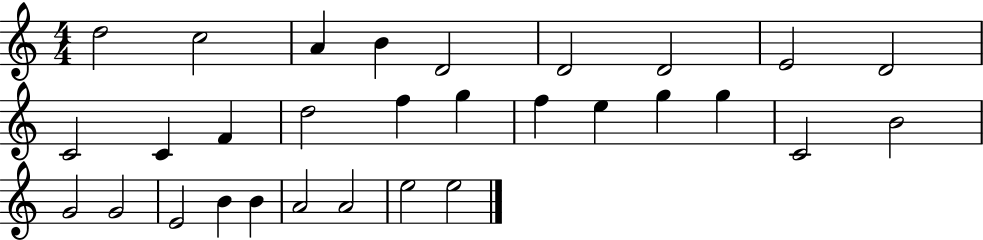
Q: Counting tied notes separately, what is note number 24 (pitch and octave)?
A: E4